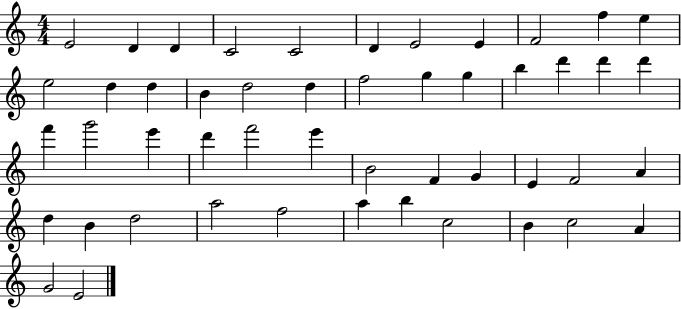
X:1
T:
M:4/4
L:1/8
K:C
E4 D2 D2 | C4 C4 | D2 E4 E2 | F4 f2 e2 |
e4 d2 d2 | B2 d4 d2 | f4 g2 g2 | b2 d'2 d'2 d'2 |
f'2 g'4 e'2 | d'2 f'4 e'2 | B4 F2 G2 | E2 F4 A2 |
d2 B2 d4 | a4 f4 | a2 b2 c4 | B2 c4 A2 |
G4 E4 |]